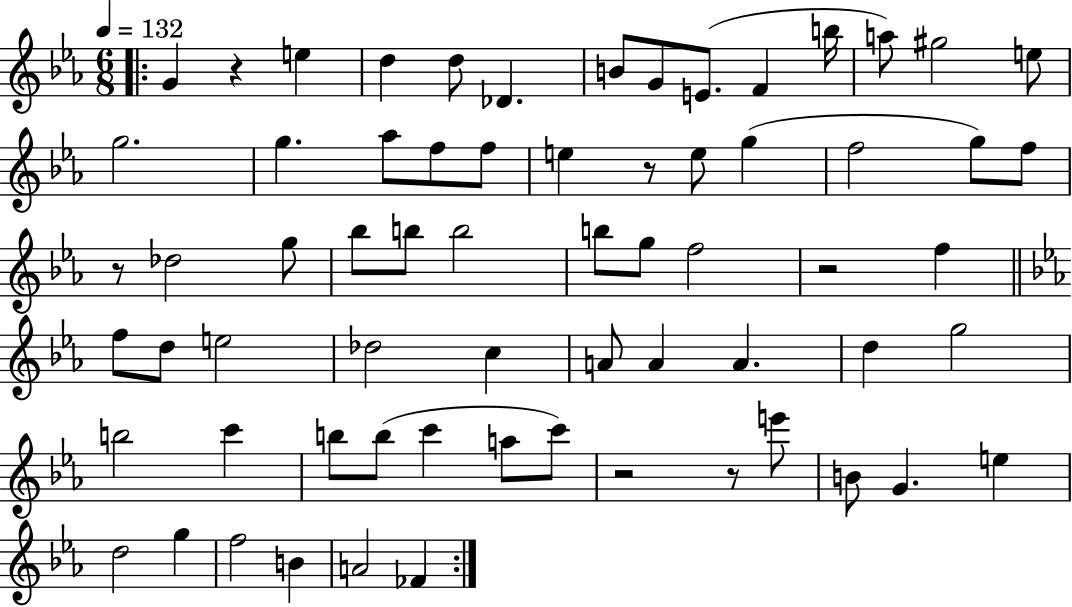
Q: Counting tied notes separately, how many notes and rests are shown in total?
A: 66